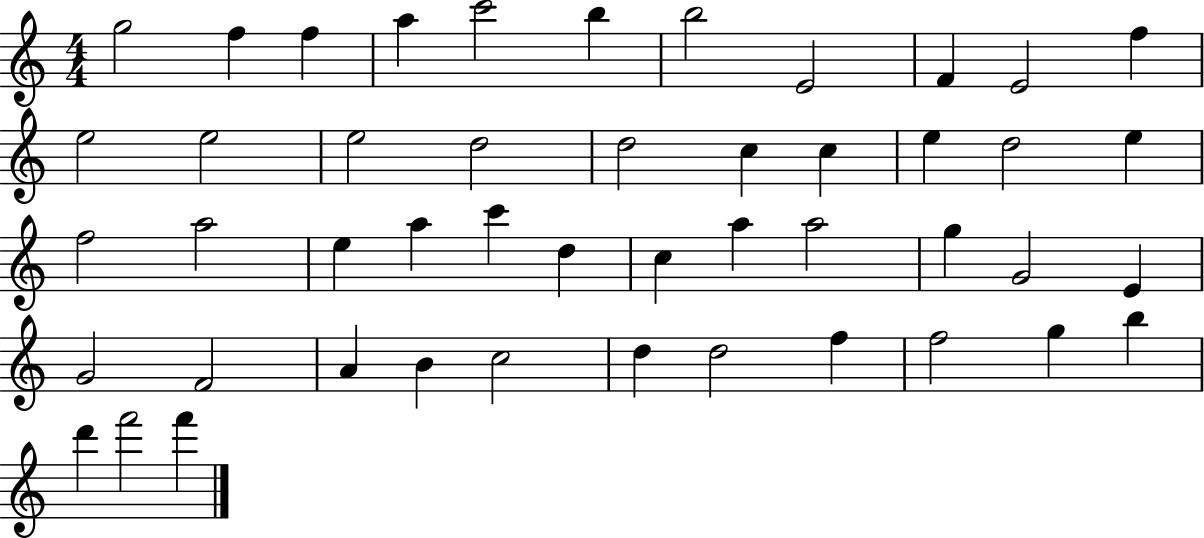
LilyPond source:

{
  \clef treble
  \numericTimeSignature
  \time 4/4
  \key c \major
  g''2 f''4 f''4 | a''4 c'''2 b''4 | b''2 e'2 | f'4 e'2 f''4 | \break e''2 e''2 | e''2 d''2 | d''2 c''4 c''4 | e''4 d''2 e''4 | \break f''2 a''2 | e''4 a''4 c'''4 d''4 | c''4 a''4 a''2 | g''4 g'2 e'4 | \break g'2 f'2 | a'4 b'4 c''2 | d''4 d''2 f''4 | f''2 g''4 b''4 | \break d'''4 f'''2 f'''4 | \bar "|."
}